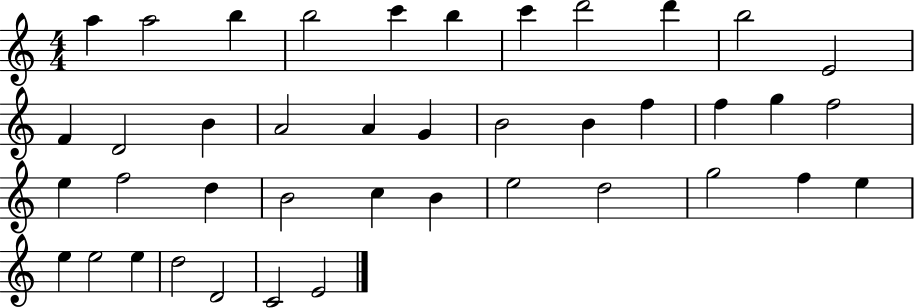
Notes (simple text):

A5/q A5/h B5/q B5/h C6/q B5/q C6/q D6/h D6/q B5/h E4/h F4/q D4/h B4/q A4/h A4/q G4/q B4/h B4/q F5/q F5/q G5/q F5/h E5/q F5/h D5/q B4/h C5/q B4/q E5/h D5/h G5/h F5/q E5/q E5/q E5/h E5/q D5/h D4/h C4/h E4/h